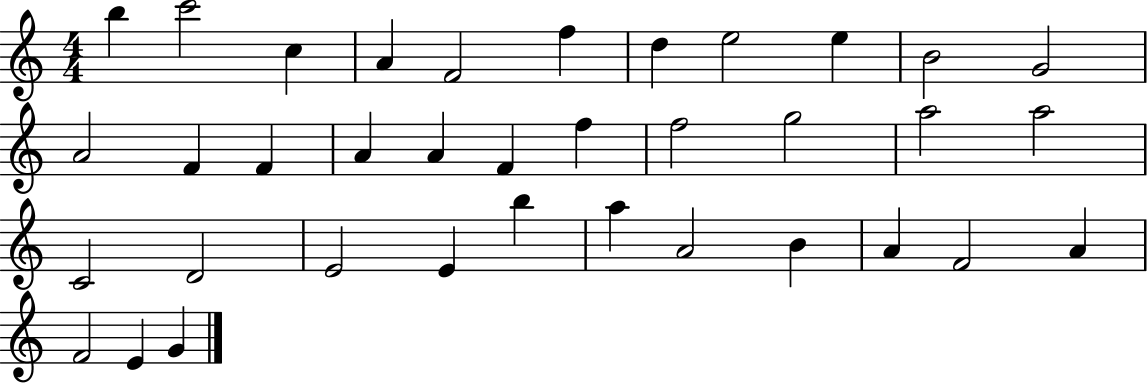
B5/q C6/h C5/q A4/q F4/h F5/q D5/q E5/h E5/q B4/h G4/h A4/h F4/q F4/q A4/q A4/q F4/q F5/q F5/h G5/h A5/h A5/h C4/h D4/h E4/h E4/q B5/q A5/q A4/h B4/q A4/q F4/h A4/q F4/h E4/q G4/q